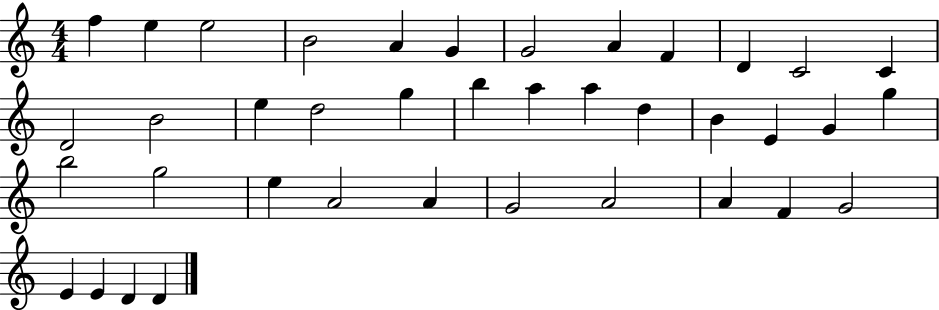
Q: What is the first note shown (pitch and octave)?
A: F5